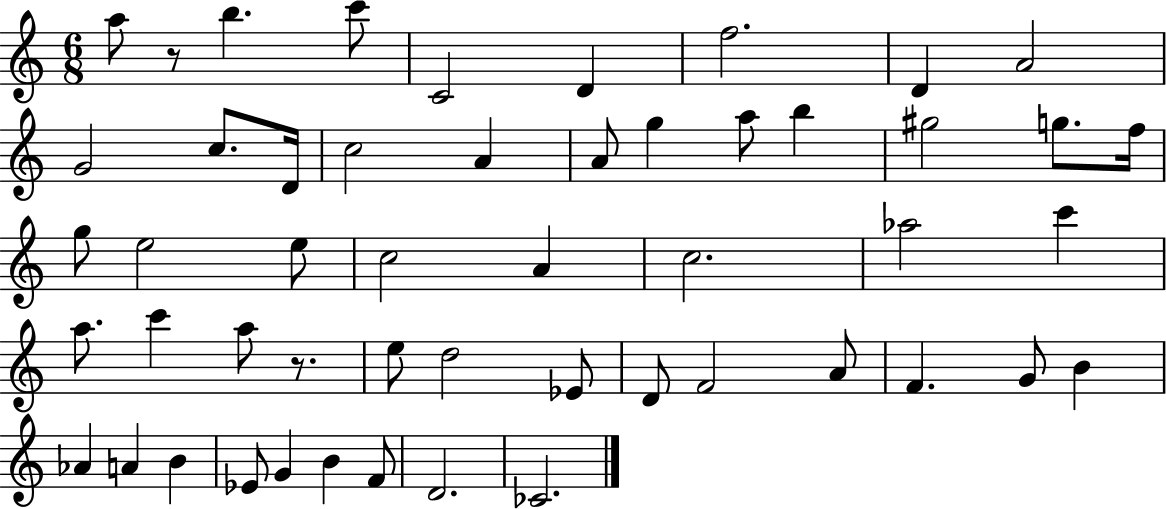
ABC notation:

X:1
T:
M:6/8
L:1/8
K:C
a z b3 c' | C4 D2 | f6 | D2 A4 |
G4 c3/2 D/2 | c4 A2 | A g2 a b2 | ^g4 =g3/2 f/2 |
g e4 e | c4 A2 | c6 | _a4 c'2 |
a3/2 c'2 a z3/2 | e d4 _E | D F4 A | F3 G B2 |
_A2 =A2 B2 | _E G2 B2 F | D6 | _C6 |]